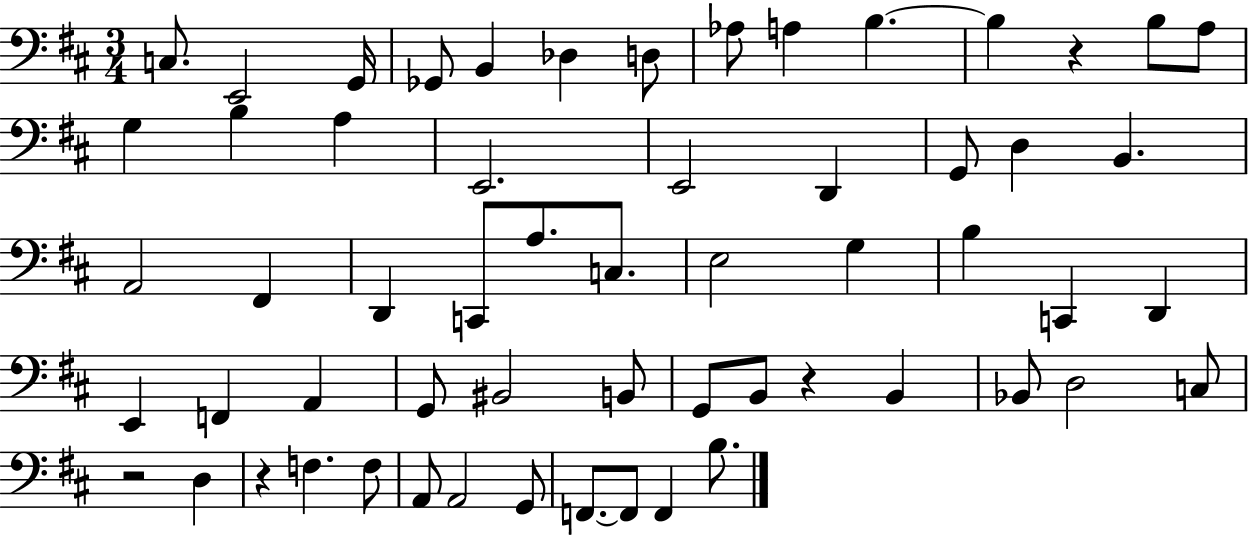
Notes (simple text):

C3/e. E2/h G2/s Gb2/e B2/q Db3/q D3/e Ab3/e A3/q B3/q. B3/q R/q B3/e A3/e G3/q B3/q A3/q E2/h. E2/h D2/q G2/e D3/q B2/q. A2/h F#2/q D2/q C2/e A3/e. C3/e. E3/h G3/q B3/q C2/q D2/q E2/q F2/q A2/q G2/e B#2/h B2/e G2/e B2/e R/q B2/q Bb2/e D3/h C3/e R/h D3/q R/q F3/q. F3/e A2/e A2/h G2/e F2/e. F2/e F2/q B3/e.